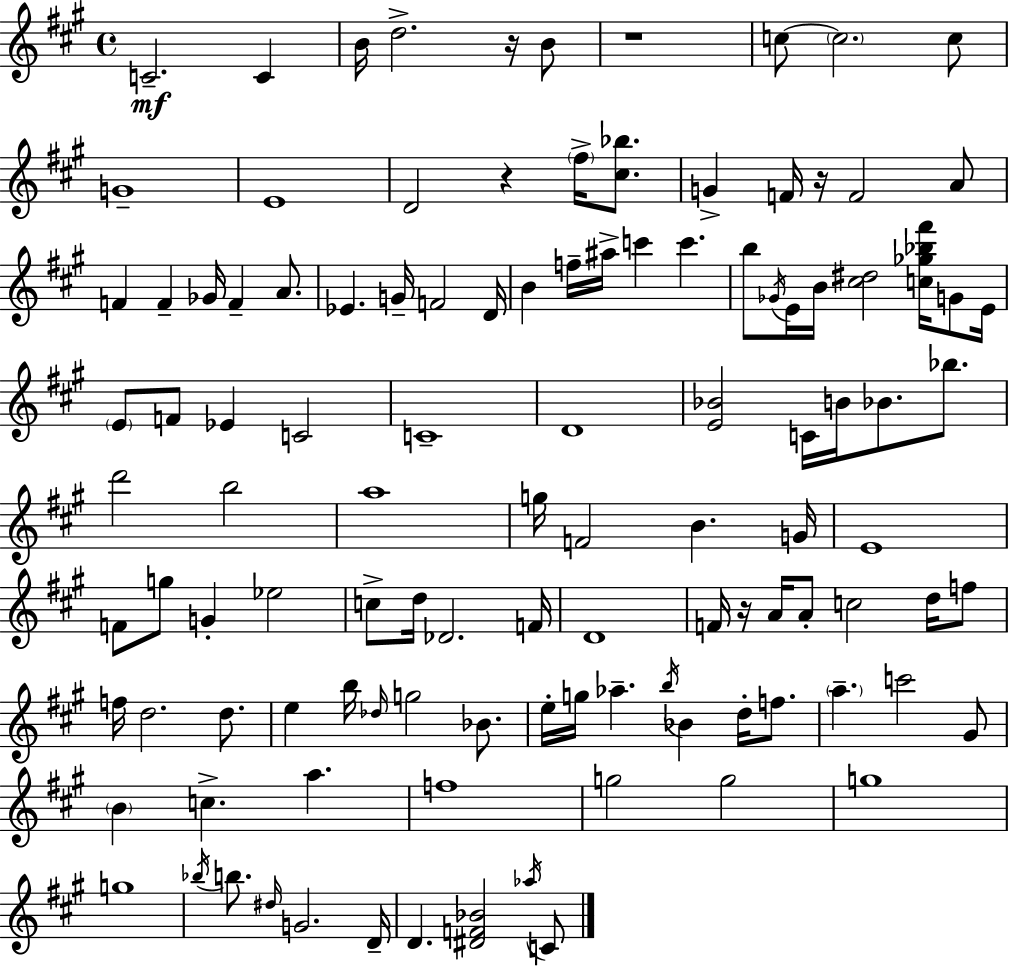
C4/h. C4/q B4/s D5/h. R/s B4/e R/w C5/e C5/h. C5/e G4/w E4/w D4/h R/q F#5/s [C#5,Bb5]/e. G4/q F4/s R/s F4/h A4/e F4/q F4/q Gb4/s F4/q A4/e. Eb4/q. G4/s F4/h D4/s B4/q F5/s A#5/s C6/q C6/q. B5/e {Gb4/s} E4/s B4/s [C#5,D#5]/h [C5,Gb5,Bb5,F#6]/s G4/e E4/s E4/e F4/e Eb4/q C4/h C4/w D4/w [E4,Bb4]/h C4/s B4/s Bb4/e. Bb5/e. D6/h B5/h A5/w G5/s F4/h B4/q. G4/s E4/w F4/e G5/e G4/q Eb5/h C5/e D5/s Db4/h. F4/s D4/w F4/s R/s A4/s A4/e C5/h D5/s F5/e F5/s D5/h. D5/e. E5/q B5/s {Db5/s} G5/h Bb4/e. E5/s G5/s Ab5/q. {B5/s} Bb4/q D5/s F5/e. A5/q. C6/h G#4/e B4/q C5/q. A5/q. F5/w G5/h G5/h G5/w G5/w {Bb5/s} B5/e. {D#5/s} G4/h. D4/s D4/q. [D#4,F4,Bb4]/h {Ab5/s} C4/e